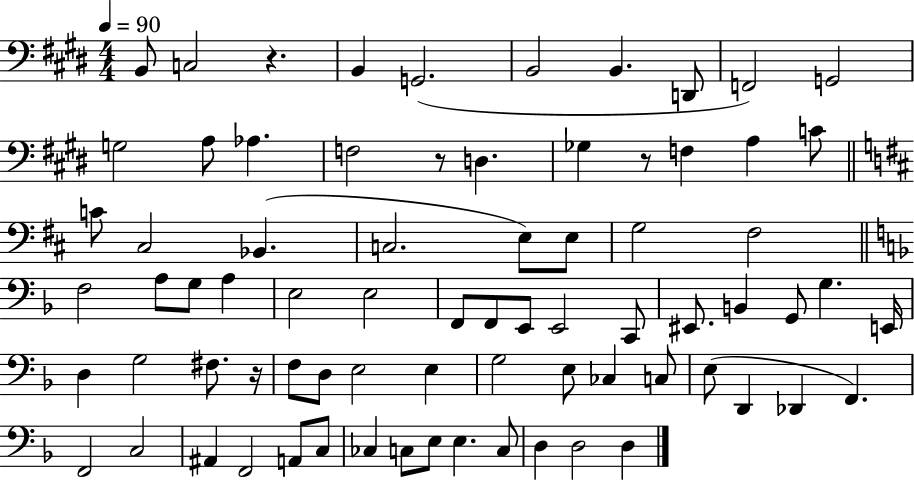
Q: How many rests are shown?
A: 4